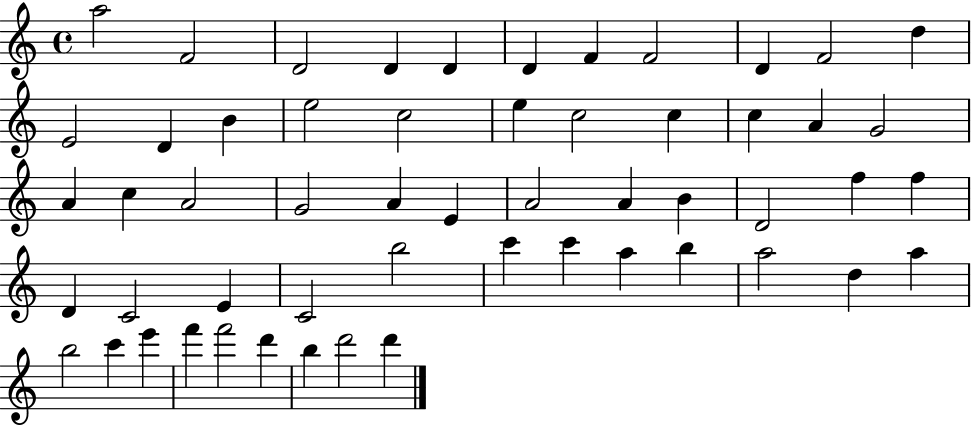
X:1
T:
M:C
L:1/8
K:C
a4 F4 | D4 D2 D2 | D2 F2 F4 | D2 F4 d2 |
E4 D2 B2 | e4 c4 | e2 c4 c2 | c2 A2 G4 |
A2 c2 A4 | G4 A2 E2 | A4 A2 B2 | D4 f2 f2 |
D2 C4 E2 | C4 b4 | c'2 c'2 a2 b2 | a4 d2 a2 |
b4 c'2 e'2 | f'2 f'4 d'2 | b2 d'4 d'2 |]